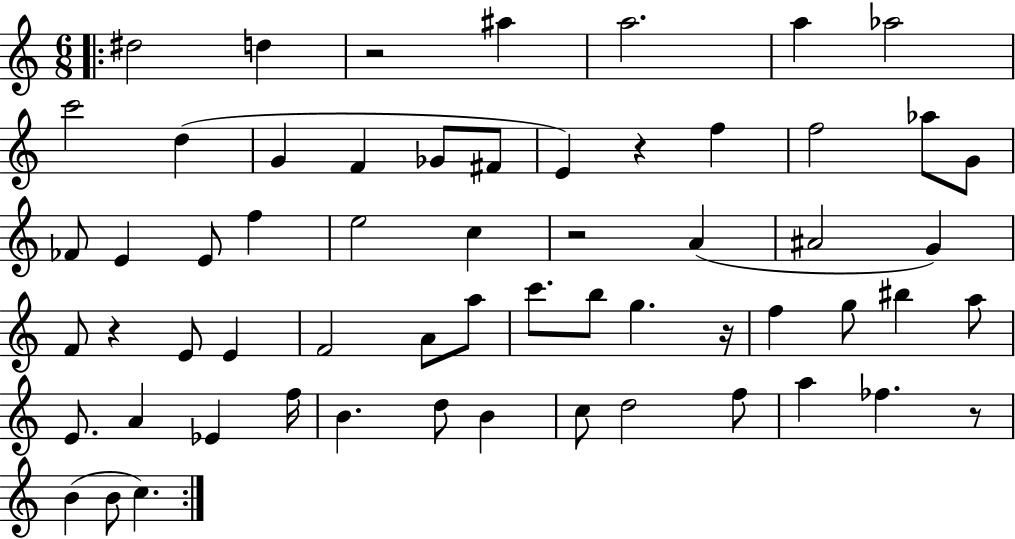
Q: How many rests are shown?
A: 6